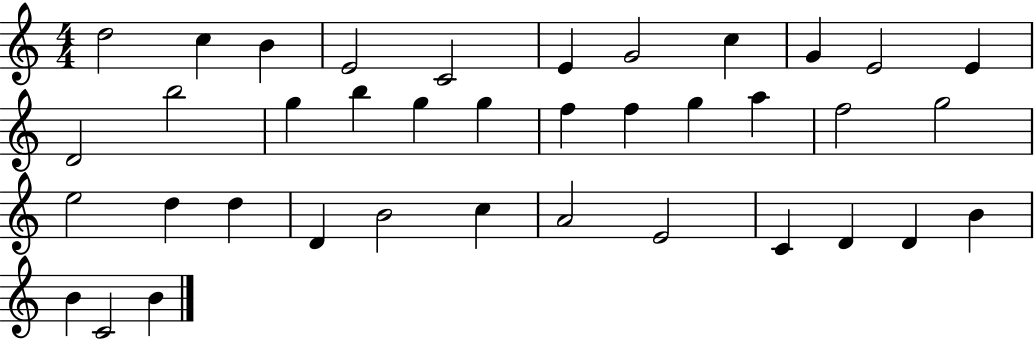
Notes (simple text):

D5/h C5/q B4/q E4/h C4/h E4/q G4/h C5/q G4/q E4/h E4/q D4/h B5/h G5/q B5/q G5/q G5/q F5/q F5/q G5/q A5/q F5/h G5/h E5/h D5/q D5/q D4/q B4/h C5/q A4/h E4/h C4/q D4/q D4/q B4/q B4/q C4/h B4/q